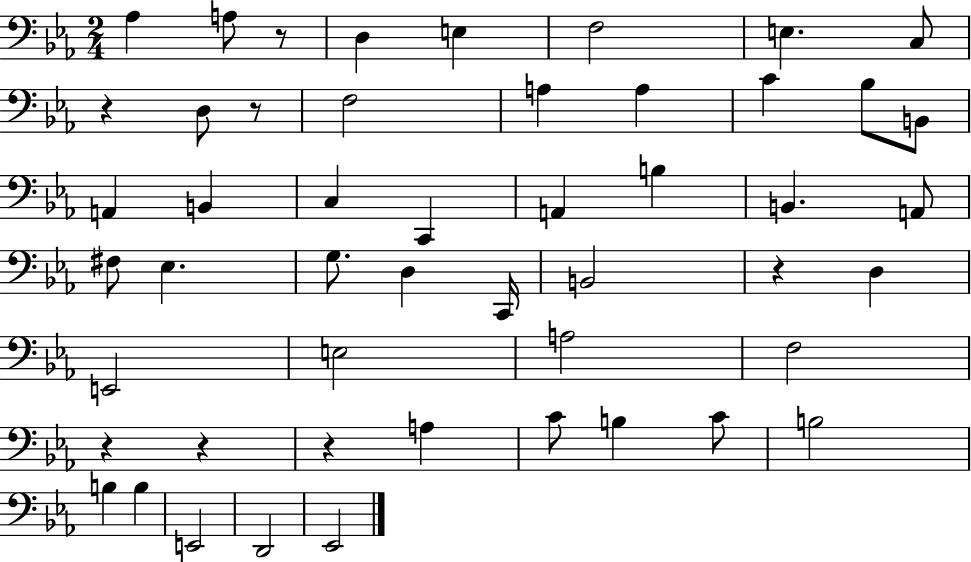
{
  \clef bass
  \numericTimeSignature
  \time 2/4
  \key ees \major
  aes4 a8 r8 | d4 e4 | f2 | e4. c8 | \break r4 d8 r8 | f2 | a4 a4 | c'4 bes8 b,8 | \break a,4 b,4 | c4 c,4 | a,4 b4 | b,4. a,8 | \break fis8 ees4. | g8. d4 c,16 | b,2 | r4 d4 | \break e,2 | e2 | a2 | f2 | \break r4 r4 | r4 a4 | c'8 b4 c'8 | b2 | \break b4 b4 | e,2 | d,2 | ees,2 | \break \bar "|."
}